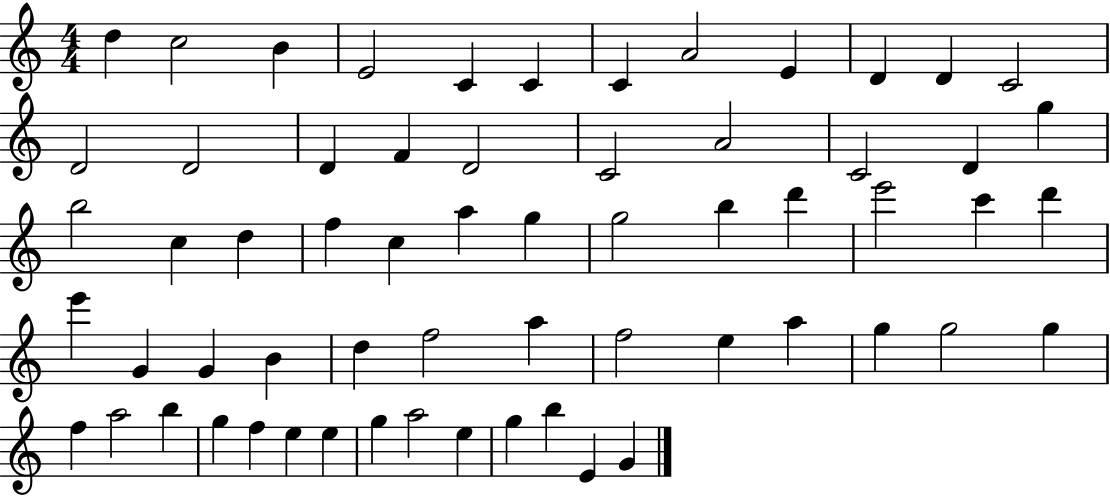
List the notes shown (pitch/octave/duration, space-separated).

D5/q C5/h B4/q E4/h C4/q C4/q C4/q A4/h E4/q D4/q D4/q C4/h D4/h D4/h D4/q F4/q D4/h C4/h A4/h C4/h D4/q G5/q B5/h C5/q D5/q F5/q C5/q A5/q G5/q G5/h B5/q D6/q E6/h C6/q D6/q E6/q G4/q G4/q B4/q D5/q F5/h A5/q F5/h E5/q A5/q G5/q G5/h G5/q F5/q A5/h B5/q G5/q F5/q E5/q E5/q G5/q A5/h E5/q G5/q B5/q E4/q G4/q